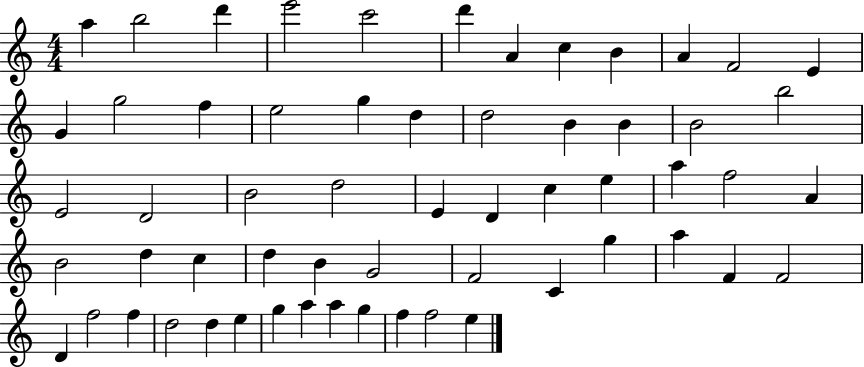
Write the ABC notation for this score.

X:1
T:
M:4/4
L:1/8
K:C
a2 b4 d'2 | e'4 c'4 | d'2 A2 c2 B2 | A2 F4 E2 |
G2 g4 f2 | e4 g2 d2 | d4 B2 B2 | B4 b4 |
E4 D4 | B4 d4 | E2 D2 c2 e2 | a2 f4 A2 |
B4 d2 c2 | d2 B2 G4 | F4 C2 g2 | a2 F2 F4 |
D2 f4 f2 | d4 d2 e2 | g2 a2 a2 g2 | f2 f4 e2 |]